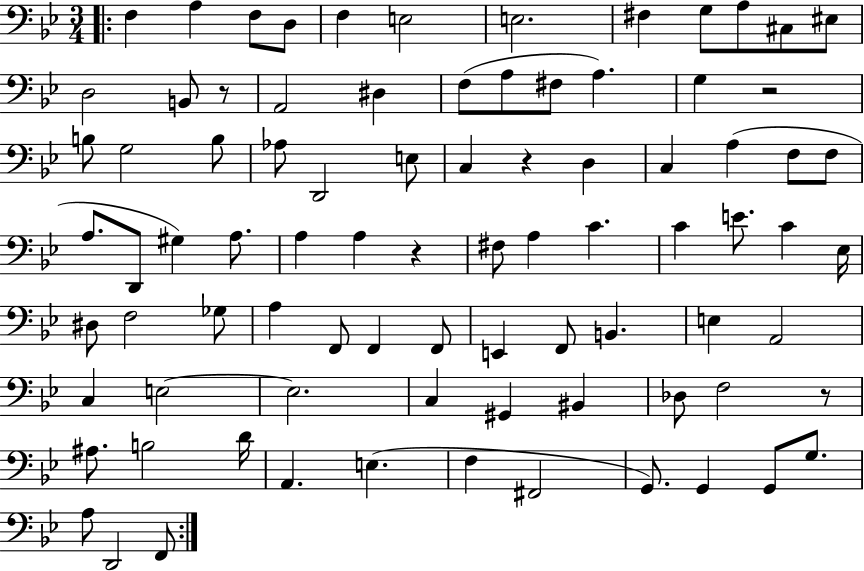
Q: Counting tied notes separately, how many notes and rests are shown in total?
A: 85